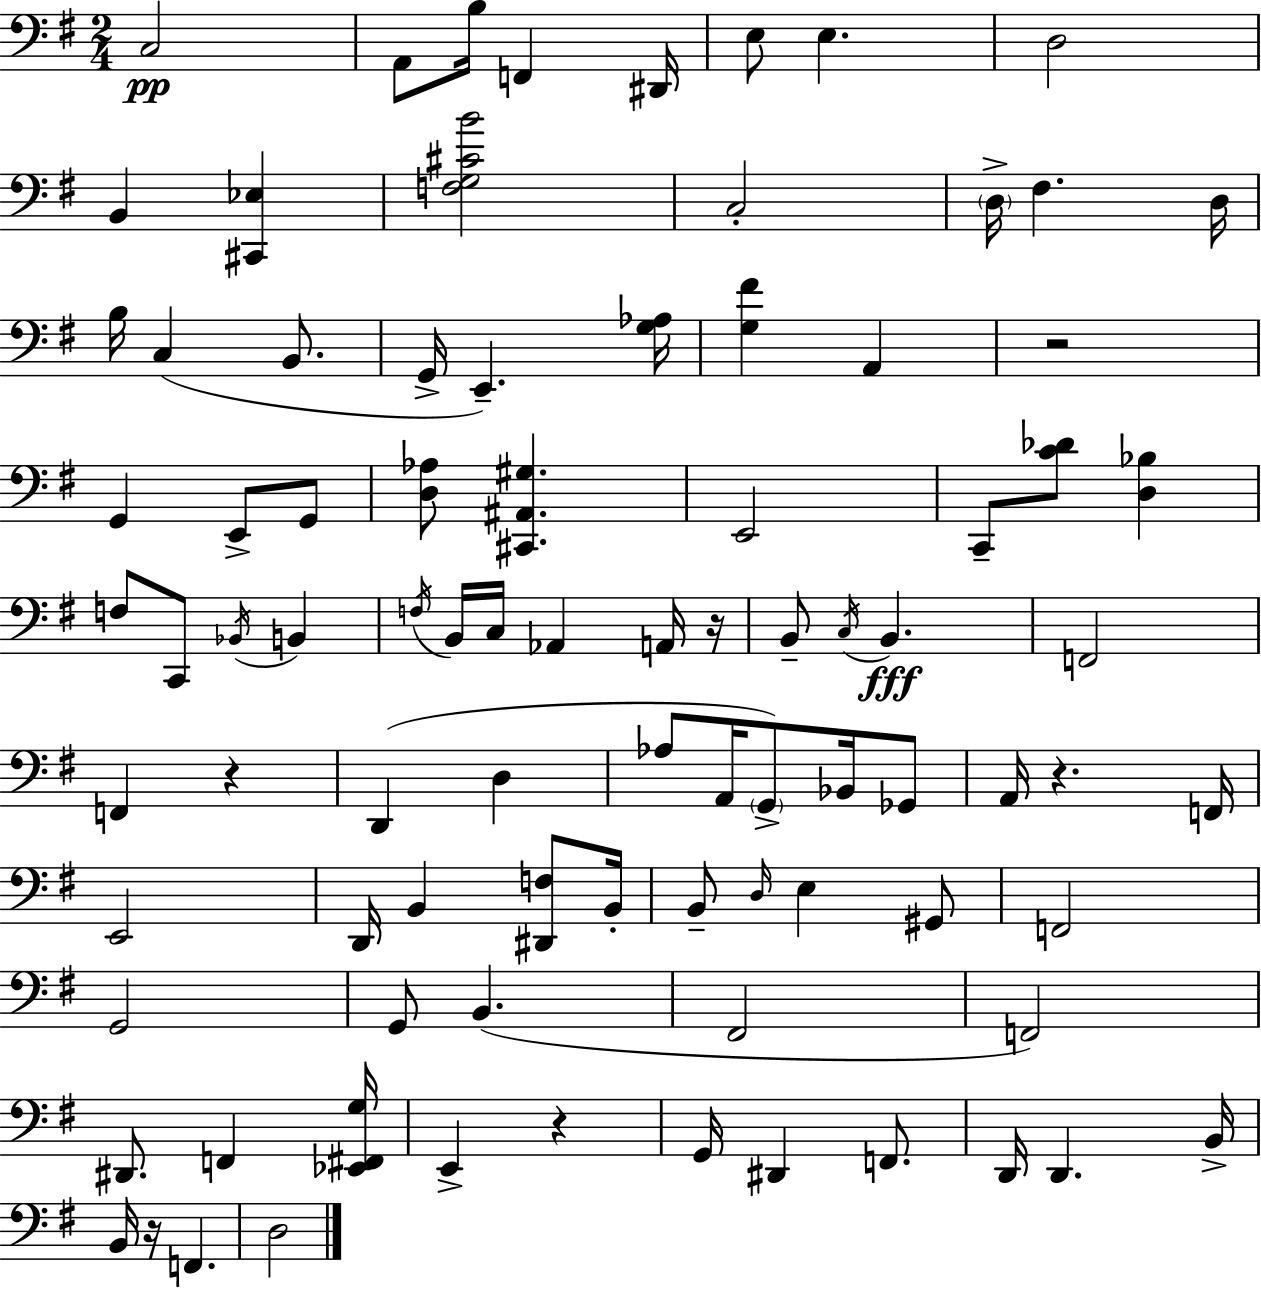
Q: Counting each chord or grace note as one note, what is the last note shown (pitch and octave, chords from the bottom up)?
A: D3